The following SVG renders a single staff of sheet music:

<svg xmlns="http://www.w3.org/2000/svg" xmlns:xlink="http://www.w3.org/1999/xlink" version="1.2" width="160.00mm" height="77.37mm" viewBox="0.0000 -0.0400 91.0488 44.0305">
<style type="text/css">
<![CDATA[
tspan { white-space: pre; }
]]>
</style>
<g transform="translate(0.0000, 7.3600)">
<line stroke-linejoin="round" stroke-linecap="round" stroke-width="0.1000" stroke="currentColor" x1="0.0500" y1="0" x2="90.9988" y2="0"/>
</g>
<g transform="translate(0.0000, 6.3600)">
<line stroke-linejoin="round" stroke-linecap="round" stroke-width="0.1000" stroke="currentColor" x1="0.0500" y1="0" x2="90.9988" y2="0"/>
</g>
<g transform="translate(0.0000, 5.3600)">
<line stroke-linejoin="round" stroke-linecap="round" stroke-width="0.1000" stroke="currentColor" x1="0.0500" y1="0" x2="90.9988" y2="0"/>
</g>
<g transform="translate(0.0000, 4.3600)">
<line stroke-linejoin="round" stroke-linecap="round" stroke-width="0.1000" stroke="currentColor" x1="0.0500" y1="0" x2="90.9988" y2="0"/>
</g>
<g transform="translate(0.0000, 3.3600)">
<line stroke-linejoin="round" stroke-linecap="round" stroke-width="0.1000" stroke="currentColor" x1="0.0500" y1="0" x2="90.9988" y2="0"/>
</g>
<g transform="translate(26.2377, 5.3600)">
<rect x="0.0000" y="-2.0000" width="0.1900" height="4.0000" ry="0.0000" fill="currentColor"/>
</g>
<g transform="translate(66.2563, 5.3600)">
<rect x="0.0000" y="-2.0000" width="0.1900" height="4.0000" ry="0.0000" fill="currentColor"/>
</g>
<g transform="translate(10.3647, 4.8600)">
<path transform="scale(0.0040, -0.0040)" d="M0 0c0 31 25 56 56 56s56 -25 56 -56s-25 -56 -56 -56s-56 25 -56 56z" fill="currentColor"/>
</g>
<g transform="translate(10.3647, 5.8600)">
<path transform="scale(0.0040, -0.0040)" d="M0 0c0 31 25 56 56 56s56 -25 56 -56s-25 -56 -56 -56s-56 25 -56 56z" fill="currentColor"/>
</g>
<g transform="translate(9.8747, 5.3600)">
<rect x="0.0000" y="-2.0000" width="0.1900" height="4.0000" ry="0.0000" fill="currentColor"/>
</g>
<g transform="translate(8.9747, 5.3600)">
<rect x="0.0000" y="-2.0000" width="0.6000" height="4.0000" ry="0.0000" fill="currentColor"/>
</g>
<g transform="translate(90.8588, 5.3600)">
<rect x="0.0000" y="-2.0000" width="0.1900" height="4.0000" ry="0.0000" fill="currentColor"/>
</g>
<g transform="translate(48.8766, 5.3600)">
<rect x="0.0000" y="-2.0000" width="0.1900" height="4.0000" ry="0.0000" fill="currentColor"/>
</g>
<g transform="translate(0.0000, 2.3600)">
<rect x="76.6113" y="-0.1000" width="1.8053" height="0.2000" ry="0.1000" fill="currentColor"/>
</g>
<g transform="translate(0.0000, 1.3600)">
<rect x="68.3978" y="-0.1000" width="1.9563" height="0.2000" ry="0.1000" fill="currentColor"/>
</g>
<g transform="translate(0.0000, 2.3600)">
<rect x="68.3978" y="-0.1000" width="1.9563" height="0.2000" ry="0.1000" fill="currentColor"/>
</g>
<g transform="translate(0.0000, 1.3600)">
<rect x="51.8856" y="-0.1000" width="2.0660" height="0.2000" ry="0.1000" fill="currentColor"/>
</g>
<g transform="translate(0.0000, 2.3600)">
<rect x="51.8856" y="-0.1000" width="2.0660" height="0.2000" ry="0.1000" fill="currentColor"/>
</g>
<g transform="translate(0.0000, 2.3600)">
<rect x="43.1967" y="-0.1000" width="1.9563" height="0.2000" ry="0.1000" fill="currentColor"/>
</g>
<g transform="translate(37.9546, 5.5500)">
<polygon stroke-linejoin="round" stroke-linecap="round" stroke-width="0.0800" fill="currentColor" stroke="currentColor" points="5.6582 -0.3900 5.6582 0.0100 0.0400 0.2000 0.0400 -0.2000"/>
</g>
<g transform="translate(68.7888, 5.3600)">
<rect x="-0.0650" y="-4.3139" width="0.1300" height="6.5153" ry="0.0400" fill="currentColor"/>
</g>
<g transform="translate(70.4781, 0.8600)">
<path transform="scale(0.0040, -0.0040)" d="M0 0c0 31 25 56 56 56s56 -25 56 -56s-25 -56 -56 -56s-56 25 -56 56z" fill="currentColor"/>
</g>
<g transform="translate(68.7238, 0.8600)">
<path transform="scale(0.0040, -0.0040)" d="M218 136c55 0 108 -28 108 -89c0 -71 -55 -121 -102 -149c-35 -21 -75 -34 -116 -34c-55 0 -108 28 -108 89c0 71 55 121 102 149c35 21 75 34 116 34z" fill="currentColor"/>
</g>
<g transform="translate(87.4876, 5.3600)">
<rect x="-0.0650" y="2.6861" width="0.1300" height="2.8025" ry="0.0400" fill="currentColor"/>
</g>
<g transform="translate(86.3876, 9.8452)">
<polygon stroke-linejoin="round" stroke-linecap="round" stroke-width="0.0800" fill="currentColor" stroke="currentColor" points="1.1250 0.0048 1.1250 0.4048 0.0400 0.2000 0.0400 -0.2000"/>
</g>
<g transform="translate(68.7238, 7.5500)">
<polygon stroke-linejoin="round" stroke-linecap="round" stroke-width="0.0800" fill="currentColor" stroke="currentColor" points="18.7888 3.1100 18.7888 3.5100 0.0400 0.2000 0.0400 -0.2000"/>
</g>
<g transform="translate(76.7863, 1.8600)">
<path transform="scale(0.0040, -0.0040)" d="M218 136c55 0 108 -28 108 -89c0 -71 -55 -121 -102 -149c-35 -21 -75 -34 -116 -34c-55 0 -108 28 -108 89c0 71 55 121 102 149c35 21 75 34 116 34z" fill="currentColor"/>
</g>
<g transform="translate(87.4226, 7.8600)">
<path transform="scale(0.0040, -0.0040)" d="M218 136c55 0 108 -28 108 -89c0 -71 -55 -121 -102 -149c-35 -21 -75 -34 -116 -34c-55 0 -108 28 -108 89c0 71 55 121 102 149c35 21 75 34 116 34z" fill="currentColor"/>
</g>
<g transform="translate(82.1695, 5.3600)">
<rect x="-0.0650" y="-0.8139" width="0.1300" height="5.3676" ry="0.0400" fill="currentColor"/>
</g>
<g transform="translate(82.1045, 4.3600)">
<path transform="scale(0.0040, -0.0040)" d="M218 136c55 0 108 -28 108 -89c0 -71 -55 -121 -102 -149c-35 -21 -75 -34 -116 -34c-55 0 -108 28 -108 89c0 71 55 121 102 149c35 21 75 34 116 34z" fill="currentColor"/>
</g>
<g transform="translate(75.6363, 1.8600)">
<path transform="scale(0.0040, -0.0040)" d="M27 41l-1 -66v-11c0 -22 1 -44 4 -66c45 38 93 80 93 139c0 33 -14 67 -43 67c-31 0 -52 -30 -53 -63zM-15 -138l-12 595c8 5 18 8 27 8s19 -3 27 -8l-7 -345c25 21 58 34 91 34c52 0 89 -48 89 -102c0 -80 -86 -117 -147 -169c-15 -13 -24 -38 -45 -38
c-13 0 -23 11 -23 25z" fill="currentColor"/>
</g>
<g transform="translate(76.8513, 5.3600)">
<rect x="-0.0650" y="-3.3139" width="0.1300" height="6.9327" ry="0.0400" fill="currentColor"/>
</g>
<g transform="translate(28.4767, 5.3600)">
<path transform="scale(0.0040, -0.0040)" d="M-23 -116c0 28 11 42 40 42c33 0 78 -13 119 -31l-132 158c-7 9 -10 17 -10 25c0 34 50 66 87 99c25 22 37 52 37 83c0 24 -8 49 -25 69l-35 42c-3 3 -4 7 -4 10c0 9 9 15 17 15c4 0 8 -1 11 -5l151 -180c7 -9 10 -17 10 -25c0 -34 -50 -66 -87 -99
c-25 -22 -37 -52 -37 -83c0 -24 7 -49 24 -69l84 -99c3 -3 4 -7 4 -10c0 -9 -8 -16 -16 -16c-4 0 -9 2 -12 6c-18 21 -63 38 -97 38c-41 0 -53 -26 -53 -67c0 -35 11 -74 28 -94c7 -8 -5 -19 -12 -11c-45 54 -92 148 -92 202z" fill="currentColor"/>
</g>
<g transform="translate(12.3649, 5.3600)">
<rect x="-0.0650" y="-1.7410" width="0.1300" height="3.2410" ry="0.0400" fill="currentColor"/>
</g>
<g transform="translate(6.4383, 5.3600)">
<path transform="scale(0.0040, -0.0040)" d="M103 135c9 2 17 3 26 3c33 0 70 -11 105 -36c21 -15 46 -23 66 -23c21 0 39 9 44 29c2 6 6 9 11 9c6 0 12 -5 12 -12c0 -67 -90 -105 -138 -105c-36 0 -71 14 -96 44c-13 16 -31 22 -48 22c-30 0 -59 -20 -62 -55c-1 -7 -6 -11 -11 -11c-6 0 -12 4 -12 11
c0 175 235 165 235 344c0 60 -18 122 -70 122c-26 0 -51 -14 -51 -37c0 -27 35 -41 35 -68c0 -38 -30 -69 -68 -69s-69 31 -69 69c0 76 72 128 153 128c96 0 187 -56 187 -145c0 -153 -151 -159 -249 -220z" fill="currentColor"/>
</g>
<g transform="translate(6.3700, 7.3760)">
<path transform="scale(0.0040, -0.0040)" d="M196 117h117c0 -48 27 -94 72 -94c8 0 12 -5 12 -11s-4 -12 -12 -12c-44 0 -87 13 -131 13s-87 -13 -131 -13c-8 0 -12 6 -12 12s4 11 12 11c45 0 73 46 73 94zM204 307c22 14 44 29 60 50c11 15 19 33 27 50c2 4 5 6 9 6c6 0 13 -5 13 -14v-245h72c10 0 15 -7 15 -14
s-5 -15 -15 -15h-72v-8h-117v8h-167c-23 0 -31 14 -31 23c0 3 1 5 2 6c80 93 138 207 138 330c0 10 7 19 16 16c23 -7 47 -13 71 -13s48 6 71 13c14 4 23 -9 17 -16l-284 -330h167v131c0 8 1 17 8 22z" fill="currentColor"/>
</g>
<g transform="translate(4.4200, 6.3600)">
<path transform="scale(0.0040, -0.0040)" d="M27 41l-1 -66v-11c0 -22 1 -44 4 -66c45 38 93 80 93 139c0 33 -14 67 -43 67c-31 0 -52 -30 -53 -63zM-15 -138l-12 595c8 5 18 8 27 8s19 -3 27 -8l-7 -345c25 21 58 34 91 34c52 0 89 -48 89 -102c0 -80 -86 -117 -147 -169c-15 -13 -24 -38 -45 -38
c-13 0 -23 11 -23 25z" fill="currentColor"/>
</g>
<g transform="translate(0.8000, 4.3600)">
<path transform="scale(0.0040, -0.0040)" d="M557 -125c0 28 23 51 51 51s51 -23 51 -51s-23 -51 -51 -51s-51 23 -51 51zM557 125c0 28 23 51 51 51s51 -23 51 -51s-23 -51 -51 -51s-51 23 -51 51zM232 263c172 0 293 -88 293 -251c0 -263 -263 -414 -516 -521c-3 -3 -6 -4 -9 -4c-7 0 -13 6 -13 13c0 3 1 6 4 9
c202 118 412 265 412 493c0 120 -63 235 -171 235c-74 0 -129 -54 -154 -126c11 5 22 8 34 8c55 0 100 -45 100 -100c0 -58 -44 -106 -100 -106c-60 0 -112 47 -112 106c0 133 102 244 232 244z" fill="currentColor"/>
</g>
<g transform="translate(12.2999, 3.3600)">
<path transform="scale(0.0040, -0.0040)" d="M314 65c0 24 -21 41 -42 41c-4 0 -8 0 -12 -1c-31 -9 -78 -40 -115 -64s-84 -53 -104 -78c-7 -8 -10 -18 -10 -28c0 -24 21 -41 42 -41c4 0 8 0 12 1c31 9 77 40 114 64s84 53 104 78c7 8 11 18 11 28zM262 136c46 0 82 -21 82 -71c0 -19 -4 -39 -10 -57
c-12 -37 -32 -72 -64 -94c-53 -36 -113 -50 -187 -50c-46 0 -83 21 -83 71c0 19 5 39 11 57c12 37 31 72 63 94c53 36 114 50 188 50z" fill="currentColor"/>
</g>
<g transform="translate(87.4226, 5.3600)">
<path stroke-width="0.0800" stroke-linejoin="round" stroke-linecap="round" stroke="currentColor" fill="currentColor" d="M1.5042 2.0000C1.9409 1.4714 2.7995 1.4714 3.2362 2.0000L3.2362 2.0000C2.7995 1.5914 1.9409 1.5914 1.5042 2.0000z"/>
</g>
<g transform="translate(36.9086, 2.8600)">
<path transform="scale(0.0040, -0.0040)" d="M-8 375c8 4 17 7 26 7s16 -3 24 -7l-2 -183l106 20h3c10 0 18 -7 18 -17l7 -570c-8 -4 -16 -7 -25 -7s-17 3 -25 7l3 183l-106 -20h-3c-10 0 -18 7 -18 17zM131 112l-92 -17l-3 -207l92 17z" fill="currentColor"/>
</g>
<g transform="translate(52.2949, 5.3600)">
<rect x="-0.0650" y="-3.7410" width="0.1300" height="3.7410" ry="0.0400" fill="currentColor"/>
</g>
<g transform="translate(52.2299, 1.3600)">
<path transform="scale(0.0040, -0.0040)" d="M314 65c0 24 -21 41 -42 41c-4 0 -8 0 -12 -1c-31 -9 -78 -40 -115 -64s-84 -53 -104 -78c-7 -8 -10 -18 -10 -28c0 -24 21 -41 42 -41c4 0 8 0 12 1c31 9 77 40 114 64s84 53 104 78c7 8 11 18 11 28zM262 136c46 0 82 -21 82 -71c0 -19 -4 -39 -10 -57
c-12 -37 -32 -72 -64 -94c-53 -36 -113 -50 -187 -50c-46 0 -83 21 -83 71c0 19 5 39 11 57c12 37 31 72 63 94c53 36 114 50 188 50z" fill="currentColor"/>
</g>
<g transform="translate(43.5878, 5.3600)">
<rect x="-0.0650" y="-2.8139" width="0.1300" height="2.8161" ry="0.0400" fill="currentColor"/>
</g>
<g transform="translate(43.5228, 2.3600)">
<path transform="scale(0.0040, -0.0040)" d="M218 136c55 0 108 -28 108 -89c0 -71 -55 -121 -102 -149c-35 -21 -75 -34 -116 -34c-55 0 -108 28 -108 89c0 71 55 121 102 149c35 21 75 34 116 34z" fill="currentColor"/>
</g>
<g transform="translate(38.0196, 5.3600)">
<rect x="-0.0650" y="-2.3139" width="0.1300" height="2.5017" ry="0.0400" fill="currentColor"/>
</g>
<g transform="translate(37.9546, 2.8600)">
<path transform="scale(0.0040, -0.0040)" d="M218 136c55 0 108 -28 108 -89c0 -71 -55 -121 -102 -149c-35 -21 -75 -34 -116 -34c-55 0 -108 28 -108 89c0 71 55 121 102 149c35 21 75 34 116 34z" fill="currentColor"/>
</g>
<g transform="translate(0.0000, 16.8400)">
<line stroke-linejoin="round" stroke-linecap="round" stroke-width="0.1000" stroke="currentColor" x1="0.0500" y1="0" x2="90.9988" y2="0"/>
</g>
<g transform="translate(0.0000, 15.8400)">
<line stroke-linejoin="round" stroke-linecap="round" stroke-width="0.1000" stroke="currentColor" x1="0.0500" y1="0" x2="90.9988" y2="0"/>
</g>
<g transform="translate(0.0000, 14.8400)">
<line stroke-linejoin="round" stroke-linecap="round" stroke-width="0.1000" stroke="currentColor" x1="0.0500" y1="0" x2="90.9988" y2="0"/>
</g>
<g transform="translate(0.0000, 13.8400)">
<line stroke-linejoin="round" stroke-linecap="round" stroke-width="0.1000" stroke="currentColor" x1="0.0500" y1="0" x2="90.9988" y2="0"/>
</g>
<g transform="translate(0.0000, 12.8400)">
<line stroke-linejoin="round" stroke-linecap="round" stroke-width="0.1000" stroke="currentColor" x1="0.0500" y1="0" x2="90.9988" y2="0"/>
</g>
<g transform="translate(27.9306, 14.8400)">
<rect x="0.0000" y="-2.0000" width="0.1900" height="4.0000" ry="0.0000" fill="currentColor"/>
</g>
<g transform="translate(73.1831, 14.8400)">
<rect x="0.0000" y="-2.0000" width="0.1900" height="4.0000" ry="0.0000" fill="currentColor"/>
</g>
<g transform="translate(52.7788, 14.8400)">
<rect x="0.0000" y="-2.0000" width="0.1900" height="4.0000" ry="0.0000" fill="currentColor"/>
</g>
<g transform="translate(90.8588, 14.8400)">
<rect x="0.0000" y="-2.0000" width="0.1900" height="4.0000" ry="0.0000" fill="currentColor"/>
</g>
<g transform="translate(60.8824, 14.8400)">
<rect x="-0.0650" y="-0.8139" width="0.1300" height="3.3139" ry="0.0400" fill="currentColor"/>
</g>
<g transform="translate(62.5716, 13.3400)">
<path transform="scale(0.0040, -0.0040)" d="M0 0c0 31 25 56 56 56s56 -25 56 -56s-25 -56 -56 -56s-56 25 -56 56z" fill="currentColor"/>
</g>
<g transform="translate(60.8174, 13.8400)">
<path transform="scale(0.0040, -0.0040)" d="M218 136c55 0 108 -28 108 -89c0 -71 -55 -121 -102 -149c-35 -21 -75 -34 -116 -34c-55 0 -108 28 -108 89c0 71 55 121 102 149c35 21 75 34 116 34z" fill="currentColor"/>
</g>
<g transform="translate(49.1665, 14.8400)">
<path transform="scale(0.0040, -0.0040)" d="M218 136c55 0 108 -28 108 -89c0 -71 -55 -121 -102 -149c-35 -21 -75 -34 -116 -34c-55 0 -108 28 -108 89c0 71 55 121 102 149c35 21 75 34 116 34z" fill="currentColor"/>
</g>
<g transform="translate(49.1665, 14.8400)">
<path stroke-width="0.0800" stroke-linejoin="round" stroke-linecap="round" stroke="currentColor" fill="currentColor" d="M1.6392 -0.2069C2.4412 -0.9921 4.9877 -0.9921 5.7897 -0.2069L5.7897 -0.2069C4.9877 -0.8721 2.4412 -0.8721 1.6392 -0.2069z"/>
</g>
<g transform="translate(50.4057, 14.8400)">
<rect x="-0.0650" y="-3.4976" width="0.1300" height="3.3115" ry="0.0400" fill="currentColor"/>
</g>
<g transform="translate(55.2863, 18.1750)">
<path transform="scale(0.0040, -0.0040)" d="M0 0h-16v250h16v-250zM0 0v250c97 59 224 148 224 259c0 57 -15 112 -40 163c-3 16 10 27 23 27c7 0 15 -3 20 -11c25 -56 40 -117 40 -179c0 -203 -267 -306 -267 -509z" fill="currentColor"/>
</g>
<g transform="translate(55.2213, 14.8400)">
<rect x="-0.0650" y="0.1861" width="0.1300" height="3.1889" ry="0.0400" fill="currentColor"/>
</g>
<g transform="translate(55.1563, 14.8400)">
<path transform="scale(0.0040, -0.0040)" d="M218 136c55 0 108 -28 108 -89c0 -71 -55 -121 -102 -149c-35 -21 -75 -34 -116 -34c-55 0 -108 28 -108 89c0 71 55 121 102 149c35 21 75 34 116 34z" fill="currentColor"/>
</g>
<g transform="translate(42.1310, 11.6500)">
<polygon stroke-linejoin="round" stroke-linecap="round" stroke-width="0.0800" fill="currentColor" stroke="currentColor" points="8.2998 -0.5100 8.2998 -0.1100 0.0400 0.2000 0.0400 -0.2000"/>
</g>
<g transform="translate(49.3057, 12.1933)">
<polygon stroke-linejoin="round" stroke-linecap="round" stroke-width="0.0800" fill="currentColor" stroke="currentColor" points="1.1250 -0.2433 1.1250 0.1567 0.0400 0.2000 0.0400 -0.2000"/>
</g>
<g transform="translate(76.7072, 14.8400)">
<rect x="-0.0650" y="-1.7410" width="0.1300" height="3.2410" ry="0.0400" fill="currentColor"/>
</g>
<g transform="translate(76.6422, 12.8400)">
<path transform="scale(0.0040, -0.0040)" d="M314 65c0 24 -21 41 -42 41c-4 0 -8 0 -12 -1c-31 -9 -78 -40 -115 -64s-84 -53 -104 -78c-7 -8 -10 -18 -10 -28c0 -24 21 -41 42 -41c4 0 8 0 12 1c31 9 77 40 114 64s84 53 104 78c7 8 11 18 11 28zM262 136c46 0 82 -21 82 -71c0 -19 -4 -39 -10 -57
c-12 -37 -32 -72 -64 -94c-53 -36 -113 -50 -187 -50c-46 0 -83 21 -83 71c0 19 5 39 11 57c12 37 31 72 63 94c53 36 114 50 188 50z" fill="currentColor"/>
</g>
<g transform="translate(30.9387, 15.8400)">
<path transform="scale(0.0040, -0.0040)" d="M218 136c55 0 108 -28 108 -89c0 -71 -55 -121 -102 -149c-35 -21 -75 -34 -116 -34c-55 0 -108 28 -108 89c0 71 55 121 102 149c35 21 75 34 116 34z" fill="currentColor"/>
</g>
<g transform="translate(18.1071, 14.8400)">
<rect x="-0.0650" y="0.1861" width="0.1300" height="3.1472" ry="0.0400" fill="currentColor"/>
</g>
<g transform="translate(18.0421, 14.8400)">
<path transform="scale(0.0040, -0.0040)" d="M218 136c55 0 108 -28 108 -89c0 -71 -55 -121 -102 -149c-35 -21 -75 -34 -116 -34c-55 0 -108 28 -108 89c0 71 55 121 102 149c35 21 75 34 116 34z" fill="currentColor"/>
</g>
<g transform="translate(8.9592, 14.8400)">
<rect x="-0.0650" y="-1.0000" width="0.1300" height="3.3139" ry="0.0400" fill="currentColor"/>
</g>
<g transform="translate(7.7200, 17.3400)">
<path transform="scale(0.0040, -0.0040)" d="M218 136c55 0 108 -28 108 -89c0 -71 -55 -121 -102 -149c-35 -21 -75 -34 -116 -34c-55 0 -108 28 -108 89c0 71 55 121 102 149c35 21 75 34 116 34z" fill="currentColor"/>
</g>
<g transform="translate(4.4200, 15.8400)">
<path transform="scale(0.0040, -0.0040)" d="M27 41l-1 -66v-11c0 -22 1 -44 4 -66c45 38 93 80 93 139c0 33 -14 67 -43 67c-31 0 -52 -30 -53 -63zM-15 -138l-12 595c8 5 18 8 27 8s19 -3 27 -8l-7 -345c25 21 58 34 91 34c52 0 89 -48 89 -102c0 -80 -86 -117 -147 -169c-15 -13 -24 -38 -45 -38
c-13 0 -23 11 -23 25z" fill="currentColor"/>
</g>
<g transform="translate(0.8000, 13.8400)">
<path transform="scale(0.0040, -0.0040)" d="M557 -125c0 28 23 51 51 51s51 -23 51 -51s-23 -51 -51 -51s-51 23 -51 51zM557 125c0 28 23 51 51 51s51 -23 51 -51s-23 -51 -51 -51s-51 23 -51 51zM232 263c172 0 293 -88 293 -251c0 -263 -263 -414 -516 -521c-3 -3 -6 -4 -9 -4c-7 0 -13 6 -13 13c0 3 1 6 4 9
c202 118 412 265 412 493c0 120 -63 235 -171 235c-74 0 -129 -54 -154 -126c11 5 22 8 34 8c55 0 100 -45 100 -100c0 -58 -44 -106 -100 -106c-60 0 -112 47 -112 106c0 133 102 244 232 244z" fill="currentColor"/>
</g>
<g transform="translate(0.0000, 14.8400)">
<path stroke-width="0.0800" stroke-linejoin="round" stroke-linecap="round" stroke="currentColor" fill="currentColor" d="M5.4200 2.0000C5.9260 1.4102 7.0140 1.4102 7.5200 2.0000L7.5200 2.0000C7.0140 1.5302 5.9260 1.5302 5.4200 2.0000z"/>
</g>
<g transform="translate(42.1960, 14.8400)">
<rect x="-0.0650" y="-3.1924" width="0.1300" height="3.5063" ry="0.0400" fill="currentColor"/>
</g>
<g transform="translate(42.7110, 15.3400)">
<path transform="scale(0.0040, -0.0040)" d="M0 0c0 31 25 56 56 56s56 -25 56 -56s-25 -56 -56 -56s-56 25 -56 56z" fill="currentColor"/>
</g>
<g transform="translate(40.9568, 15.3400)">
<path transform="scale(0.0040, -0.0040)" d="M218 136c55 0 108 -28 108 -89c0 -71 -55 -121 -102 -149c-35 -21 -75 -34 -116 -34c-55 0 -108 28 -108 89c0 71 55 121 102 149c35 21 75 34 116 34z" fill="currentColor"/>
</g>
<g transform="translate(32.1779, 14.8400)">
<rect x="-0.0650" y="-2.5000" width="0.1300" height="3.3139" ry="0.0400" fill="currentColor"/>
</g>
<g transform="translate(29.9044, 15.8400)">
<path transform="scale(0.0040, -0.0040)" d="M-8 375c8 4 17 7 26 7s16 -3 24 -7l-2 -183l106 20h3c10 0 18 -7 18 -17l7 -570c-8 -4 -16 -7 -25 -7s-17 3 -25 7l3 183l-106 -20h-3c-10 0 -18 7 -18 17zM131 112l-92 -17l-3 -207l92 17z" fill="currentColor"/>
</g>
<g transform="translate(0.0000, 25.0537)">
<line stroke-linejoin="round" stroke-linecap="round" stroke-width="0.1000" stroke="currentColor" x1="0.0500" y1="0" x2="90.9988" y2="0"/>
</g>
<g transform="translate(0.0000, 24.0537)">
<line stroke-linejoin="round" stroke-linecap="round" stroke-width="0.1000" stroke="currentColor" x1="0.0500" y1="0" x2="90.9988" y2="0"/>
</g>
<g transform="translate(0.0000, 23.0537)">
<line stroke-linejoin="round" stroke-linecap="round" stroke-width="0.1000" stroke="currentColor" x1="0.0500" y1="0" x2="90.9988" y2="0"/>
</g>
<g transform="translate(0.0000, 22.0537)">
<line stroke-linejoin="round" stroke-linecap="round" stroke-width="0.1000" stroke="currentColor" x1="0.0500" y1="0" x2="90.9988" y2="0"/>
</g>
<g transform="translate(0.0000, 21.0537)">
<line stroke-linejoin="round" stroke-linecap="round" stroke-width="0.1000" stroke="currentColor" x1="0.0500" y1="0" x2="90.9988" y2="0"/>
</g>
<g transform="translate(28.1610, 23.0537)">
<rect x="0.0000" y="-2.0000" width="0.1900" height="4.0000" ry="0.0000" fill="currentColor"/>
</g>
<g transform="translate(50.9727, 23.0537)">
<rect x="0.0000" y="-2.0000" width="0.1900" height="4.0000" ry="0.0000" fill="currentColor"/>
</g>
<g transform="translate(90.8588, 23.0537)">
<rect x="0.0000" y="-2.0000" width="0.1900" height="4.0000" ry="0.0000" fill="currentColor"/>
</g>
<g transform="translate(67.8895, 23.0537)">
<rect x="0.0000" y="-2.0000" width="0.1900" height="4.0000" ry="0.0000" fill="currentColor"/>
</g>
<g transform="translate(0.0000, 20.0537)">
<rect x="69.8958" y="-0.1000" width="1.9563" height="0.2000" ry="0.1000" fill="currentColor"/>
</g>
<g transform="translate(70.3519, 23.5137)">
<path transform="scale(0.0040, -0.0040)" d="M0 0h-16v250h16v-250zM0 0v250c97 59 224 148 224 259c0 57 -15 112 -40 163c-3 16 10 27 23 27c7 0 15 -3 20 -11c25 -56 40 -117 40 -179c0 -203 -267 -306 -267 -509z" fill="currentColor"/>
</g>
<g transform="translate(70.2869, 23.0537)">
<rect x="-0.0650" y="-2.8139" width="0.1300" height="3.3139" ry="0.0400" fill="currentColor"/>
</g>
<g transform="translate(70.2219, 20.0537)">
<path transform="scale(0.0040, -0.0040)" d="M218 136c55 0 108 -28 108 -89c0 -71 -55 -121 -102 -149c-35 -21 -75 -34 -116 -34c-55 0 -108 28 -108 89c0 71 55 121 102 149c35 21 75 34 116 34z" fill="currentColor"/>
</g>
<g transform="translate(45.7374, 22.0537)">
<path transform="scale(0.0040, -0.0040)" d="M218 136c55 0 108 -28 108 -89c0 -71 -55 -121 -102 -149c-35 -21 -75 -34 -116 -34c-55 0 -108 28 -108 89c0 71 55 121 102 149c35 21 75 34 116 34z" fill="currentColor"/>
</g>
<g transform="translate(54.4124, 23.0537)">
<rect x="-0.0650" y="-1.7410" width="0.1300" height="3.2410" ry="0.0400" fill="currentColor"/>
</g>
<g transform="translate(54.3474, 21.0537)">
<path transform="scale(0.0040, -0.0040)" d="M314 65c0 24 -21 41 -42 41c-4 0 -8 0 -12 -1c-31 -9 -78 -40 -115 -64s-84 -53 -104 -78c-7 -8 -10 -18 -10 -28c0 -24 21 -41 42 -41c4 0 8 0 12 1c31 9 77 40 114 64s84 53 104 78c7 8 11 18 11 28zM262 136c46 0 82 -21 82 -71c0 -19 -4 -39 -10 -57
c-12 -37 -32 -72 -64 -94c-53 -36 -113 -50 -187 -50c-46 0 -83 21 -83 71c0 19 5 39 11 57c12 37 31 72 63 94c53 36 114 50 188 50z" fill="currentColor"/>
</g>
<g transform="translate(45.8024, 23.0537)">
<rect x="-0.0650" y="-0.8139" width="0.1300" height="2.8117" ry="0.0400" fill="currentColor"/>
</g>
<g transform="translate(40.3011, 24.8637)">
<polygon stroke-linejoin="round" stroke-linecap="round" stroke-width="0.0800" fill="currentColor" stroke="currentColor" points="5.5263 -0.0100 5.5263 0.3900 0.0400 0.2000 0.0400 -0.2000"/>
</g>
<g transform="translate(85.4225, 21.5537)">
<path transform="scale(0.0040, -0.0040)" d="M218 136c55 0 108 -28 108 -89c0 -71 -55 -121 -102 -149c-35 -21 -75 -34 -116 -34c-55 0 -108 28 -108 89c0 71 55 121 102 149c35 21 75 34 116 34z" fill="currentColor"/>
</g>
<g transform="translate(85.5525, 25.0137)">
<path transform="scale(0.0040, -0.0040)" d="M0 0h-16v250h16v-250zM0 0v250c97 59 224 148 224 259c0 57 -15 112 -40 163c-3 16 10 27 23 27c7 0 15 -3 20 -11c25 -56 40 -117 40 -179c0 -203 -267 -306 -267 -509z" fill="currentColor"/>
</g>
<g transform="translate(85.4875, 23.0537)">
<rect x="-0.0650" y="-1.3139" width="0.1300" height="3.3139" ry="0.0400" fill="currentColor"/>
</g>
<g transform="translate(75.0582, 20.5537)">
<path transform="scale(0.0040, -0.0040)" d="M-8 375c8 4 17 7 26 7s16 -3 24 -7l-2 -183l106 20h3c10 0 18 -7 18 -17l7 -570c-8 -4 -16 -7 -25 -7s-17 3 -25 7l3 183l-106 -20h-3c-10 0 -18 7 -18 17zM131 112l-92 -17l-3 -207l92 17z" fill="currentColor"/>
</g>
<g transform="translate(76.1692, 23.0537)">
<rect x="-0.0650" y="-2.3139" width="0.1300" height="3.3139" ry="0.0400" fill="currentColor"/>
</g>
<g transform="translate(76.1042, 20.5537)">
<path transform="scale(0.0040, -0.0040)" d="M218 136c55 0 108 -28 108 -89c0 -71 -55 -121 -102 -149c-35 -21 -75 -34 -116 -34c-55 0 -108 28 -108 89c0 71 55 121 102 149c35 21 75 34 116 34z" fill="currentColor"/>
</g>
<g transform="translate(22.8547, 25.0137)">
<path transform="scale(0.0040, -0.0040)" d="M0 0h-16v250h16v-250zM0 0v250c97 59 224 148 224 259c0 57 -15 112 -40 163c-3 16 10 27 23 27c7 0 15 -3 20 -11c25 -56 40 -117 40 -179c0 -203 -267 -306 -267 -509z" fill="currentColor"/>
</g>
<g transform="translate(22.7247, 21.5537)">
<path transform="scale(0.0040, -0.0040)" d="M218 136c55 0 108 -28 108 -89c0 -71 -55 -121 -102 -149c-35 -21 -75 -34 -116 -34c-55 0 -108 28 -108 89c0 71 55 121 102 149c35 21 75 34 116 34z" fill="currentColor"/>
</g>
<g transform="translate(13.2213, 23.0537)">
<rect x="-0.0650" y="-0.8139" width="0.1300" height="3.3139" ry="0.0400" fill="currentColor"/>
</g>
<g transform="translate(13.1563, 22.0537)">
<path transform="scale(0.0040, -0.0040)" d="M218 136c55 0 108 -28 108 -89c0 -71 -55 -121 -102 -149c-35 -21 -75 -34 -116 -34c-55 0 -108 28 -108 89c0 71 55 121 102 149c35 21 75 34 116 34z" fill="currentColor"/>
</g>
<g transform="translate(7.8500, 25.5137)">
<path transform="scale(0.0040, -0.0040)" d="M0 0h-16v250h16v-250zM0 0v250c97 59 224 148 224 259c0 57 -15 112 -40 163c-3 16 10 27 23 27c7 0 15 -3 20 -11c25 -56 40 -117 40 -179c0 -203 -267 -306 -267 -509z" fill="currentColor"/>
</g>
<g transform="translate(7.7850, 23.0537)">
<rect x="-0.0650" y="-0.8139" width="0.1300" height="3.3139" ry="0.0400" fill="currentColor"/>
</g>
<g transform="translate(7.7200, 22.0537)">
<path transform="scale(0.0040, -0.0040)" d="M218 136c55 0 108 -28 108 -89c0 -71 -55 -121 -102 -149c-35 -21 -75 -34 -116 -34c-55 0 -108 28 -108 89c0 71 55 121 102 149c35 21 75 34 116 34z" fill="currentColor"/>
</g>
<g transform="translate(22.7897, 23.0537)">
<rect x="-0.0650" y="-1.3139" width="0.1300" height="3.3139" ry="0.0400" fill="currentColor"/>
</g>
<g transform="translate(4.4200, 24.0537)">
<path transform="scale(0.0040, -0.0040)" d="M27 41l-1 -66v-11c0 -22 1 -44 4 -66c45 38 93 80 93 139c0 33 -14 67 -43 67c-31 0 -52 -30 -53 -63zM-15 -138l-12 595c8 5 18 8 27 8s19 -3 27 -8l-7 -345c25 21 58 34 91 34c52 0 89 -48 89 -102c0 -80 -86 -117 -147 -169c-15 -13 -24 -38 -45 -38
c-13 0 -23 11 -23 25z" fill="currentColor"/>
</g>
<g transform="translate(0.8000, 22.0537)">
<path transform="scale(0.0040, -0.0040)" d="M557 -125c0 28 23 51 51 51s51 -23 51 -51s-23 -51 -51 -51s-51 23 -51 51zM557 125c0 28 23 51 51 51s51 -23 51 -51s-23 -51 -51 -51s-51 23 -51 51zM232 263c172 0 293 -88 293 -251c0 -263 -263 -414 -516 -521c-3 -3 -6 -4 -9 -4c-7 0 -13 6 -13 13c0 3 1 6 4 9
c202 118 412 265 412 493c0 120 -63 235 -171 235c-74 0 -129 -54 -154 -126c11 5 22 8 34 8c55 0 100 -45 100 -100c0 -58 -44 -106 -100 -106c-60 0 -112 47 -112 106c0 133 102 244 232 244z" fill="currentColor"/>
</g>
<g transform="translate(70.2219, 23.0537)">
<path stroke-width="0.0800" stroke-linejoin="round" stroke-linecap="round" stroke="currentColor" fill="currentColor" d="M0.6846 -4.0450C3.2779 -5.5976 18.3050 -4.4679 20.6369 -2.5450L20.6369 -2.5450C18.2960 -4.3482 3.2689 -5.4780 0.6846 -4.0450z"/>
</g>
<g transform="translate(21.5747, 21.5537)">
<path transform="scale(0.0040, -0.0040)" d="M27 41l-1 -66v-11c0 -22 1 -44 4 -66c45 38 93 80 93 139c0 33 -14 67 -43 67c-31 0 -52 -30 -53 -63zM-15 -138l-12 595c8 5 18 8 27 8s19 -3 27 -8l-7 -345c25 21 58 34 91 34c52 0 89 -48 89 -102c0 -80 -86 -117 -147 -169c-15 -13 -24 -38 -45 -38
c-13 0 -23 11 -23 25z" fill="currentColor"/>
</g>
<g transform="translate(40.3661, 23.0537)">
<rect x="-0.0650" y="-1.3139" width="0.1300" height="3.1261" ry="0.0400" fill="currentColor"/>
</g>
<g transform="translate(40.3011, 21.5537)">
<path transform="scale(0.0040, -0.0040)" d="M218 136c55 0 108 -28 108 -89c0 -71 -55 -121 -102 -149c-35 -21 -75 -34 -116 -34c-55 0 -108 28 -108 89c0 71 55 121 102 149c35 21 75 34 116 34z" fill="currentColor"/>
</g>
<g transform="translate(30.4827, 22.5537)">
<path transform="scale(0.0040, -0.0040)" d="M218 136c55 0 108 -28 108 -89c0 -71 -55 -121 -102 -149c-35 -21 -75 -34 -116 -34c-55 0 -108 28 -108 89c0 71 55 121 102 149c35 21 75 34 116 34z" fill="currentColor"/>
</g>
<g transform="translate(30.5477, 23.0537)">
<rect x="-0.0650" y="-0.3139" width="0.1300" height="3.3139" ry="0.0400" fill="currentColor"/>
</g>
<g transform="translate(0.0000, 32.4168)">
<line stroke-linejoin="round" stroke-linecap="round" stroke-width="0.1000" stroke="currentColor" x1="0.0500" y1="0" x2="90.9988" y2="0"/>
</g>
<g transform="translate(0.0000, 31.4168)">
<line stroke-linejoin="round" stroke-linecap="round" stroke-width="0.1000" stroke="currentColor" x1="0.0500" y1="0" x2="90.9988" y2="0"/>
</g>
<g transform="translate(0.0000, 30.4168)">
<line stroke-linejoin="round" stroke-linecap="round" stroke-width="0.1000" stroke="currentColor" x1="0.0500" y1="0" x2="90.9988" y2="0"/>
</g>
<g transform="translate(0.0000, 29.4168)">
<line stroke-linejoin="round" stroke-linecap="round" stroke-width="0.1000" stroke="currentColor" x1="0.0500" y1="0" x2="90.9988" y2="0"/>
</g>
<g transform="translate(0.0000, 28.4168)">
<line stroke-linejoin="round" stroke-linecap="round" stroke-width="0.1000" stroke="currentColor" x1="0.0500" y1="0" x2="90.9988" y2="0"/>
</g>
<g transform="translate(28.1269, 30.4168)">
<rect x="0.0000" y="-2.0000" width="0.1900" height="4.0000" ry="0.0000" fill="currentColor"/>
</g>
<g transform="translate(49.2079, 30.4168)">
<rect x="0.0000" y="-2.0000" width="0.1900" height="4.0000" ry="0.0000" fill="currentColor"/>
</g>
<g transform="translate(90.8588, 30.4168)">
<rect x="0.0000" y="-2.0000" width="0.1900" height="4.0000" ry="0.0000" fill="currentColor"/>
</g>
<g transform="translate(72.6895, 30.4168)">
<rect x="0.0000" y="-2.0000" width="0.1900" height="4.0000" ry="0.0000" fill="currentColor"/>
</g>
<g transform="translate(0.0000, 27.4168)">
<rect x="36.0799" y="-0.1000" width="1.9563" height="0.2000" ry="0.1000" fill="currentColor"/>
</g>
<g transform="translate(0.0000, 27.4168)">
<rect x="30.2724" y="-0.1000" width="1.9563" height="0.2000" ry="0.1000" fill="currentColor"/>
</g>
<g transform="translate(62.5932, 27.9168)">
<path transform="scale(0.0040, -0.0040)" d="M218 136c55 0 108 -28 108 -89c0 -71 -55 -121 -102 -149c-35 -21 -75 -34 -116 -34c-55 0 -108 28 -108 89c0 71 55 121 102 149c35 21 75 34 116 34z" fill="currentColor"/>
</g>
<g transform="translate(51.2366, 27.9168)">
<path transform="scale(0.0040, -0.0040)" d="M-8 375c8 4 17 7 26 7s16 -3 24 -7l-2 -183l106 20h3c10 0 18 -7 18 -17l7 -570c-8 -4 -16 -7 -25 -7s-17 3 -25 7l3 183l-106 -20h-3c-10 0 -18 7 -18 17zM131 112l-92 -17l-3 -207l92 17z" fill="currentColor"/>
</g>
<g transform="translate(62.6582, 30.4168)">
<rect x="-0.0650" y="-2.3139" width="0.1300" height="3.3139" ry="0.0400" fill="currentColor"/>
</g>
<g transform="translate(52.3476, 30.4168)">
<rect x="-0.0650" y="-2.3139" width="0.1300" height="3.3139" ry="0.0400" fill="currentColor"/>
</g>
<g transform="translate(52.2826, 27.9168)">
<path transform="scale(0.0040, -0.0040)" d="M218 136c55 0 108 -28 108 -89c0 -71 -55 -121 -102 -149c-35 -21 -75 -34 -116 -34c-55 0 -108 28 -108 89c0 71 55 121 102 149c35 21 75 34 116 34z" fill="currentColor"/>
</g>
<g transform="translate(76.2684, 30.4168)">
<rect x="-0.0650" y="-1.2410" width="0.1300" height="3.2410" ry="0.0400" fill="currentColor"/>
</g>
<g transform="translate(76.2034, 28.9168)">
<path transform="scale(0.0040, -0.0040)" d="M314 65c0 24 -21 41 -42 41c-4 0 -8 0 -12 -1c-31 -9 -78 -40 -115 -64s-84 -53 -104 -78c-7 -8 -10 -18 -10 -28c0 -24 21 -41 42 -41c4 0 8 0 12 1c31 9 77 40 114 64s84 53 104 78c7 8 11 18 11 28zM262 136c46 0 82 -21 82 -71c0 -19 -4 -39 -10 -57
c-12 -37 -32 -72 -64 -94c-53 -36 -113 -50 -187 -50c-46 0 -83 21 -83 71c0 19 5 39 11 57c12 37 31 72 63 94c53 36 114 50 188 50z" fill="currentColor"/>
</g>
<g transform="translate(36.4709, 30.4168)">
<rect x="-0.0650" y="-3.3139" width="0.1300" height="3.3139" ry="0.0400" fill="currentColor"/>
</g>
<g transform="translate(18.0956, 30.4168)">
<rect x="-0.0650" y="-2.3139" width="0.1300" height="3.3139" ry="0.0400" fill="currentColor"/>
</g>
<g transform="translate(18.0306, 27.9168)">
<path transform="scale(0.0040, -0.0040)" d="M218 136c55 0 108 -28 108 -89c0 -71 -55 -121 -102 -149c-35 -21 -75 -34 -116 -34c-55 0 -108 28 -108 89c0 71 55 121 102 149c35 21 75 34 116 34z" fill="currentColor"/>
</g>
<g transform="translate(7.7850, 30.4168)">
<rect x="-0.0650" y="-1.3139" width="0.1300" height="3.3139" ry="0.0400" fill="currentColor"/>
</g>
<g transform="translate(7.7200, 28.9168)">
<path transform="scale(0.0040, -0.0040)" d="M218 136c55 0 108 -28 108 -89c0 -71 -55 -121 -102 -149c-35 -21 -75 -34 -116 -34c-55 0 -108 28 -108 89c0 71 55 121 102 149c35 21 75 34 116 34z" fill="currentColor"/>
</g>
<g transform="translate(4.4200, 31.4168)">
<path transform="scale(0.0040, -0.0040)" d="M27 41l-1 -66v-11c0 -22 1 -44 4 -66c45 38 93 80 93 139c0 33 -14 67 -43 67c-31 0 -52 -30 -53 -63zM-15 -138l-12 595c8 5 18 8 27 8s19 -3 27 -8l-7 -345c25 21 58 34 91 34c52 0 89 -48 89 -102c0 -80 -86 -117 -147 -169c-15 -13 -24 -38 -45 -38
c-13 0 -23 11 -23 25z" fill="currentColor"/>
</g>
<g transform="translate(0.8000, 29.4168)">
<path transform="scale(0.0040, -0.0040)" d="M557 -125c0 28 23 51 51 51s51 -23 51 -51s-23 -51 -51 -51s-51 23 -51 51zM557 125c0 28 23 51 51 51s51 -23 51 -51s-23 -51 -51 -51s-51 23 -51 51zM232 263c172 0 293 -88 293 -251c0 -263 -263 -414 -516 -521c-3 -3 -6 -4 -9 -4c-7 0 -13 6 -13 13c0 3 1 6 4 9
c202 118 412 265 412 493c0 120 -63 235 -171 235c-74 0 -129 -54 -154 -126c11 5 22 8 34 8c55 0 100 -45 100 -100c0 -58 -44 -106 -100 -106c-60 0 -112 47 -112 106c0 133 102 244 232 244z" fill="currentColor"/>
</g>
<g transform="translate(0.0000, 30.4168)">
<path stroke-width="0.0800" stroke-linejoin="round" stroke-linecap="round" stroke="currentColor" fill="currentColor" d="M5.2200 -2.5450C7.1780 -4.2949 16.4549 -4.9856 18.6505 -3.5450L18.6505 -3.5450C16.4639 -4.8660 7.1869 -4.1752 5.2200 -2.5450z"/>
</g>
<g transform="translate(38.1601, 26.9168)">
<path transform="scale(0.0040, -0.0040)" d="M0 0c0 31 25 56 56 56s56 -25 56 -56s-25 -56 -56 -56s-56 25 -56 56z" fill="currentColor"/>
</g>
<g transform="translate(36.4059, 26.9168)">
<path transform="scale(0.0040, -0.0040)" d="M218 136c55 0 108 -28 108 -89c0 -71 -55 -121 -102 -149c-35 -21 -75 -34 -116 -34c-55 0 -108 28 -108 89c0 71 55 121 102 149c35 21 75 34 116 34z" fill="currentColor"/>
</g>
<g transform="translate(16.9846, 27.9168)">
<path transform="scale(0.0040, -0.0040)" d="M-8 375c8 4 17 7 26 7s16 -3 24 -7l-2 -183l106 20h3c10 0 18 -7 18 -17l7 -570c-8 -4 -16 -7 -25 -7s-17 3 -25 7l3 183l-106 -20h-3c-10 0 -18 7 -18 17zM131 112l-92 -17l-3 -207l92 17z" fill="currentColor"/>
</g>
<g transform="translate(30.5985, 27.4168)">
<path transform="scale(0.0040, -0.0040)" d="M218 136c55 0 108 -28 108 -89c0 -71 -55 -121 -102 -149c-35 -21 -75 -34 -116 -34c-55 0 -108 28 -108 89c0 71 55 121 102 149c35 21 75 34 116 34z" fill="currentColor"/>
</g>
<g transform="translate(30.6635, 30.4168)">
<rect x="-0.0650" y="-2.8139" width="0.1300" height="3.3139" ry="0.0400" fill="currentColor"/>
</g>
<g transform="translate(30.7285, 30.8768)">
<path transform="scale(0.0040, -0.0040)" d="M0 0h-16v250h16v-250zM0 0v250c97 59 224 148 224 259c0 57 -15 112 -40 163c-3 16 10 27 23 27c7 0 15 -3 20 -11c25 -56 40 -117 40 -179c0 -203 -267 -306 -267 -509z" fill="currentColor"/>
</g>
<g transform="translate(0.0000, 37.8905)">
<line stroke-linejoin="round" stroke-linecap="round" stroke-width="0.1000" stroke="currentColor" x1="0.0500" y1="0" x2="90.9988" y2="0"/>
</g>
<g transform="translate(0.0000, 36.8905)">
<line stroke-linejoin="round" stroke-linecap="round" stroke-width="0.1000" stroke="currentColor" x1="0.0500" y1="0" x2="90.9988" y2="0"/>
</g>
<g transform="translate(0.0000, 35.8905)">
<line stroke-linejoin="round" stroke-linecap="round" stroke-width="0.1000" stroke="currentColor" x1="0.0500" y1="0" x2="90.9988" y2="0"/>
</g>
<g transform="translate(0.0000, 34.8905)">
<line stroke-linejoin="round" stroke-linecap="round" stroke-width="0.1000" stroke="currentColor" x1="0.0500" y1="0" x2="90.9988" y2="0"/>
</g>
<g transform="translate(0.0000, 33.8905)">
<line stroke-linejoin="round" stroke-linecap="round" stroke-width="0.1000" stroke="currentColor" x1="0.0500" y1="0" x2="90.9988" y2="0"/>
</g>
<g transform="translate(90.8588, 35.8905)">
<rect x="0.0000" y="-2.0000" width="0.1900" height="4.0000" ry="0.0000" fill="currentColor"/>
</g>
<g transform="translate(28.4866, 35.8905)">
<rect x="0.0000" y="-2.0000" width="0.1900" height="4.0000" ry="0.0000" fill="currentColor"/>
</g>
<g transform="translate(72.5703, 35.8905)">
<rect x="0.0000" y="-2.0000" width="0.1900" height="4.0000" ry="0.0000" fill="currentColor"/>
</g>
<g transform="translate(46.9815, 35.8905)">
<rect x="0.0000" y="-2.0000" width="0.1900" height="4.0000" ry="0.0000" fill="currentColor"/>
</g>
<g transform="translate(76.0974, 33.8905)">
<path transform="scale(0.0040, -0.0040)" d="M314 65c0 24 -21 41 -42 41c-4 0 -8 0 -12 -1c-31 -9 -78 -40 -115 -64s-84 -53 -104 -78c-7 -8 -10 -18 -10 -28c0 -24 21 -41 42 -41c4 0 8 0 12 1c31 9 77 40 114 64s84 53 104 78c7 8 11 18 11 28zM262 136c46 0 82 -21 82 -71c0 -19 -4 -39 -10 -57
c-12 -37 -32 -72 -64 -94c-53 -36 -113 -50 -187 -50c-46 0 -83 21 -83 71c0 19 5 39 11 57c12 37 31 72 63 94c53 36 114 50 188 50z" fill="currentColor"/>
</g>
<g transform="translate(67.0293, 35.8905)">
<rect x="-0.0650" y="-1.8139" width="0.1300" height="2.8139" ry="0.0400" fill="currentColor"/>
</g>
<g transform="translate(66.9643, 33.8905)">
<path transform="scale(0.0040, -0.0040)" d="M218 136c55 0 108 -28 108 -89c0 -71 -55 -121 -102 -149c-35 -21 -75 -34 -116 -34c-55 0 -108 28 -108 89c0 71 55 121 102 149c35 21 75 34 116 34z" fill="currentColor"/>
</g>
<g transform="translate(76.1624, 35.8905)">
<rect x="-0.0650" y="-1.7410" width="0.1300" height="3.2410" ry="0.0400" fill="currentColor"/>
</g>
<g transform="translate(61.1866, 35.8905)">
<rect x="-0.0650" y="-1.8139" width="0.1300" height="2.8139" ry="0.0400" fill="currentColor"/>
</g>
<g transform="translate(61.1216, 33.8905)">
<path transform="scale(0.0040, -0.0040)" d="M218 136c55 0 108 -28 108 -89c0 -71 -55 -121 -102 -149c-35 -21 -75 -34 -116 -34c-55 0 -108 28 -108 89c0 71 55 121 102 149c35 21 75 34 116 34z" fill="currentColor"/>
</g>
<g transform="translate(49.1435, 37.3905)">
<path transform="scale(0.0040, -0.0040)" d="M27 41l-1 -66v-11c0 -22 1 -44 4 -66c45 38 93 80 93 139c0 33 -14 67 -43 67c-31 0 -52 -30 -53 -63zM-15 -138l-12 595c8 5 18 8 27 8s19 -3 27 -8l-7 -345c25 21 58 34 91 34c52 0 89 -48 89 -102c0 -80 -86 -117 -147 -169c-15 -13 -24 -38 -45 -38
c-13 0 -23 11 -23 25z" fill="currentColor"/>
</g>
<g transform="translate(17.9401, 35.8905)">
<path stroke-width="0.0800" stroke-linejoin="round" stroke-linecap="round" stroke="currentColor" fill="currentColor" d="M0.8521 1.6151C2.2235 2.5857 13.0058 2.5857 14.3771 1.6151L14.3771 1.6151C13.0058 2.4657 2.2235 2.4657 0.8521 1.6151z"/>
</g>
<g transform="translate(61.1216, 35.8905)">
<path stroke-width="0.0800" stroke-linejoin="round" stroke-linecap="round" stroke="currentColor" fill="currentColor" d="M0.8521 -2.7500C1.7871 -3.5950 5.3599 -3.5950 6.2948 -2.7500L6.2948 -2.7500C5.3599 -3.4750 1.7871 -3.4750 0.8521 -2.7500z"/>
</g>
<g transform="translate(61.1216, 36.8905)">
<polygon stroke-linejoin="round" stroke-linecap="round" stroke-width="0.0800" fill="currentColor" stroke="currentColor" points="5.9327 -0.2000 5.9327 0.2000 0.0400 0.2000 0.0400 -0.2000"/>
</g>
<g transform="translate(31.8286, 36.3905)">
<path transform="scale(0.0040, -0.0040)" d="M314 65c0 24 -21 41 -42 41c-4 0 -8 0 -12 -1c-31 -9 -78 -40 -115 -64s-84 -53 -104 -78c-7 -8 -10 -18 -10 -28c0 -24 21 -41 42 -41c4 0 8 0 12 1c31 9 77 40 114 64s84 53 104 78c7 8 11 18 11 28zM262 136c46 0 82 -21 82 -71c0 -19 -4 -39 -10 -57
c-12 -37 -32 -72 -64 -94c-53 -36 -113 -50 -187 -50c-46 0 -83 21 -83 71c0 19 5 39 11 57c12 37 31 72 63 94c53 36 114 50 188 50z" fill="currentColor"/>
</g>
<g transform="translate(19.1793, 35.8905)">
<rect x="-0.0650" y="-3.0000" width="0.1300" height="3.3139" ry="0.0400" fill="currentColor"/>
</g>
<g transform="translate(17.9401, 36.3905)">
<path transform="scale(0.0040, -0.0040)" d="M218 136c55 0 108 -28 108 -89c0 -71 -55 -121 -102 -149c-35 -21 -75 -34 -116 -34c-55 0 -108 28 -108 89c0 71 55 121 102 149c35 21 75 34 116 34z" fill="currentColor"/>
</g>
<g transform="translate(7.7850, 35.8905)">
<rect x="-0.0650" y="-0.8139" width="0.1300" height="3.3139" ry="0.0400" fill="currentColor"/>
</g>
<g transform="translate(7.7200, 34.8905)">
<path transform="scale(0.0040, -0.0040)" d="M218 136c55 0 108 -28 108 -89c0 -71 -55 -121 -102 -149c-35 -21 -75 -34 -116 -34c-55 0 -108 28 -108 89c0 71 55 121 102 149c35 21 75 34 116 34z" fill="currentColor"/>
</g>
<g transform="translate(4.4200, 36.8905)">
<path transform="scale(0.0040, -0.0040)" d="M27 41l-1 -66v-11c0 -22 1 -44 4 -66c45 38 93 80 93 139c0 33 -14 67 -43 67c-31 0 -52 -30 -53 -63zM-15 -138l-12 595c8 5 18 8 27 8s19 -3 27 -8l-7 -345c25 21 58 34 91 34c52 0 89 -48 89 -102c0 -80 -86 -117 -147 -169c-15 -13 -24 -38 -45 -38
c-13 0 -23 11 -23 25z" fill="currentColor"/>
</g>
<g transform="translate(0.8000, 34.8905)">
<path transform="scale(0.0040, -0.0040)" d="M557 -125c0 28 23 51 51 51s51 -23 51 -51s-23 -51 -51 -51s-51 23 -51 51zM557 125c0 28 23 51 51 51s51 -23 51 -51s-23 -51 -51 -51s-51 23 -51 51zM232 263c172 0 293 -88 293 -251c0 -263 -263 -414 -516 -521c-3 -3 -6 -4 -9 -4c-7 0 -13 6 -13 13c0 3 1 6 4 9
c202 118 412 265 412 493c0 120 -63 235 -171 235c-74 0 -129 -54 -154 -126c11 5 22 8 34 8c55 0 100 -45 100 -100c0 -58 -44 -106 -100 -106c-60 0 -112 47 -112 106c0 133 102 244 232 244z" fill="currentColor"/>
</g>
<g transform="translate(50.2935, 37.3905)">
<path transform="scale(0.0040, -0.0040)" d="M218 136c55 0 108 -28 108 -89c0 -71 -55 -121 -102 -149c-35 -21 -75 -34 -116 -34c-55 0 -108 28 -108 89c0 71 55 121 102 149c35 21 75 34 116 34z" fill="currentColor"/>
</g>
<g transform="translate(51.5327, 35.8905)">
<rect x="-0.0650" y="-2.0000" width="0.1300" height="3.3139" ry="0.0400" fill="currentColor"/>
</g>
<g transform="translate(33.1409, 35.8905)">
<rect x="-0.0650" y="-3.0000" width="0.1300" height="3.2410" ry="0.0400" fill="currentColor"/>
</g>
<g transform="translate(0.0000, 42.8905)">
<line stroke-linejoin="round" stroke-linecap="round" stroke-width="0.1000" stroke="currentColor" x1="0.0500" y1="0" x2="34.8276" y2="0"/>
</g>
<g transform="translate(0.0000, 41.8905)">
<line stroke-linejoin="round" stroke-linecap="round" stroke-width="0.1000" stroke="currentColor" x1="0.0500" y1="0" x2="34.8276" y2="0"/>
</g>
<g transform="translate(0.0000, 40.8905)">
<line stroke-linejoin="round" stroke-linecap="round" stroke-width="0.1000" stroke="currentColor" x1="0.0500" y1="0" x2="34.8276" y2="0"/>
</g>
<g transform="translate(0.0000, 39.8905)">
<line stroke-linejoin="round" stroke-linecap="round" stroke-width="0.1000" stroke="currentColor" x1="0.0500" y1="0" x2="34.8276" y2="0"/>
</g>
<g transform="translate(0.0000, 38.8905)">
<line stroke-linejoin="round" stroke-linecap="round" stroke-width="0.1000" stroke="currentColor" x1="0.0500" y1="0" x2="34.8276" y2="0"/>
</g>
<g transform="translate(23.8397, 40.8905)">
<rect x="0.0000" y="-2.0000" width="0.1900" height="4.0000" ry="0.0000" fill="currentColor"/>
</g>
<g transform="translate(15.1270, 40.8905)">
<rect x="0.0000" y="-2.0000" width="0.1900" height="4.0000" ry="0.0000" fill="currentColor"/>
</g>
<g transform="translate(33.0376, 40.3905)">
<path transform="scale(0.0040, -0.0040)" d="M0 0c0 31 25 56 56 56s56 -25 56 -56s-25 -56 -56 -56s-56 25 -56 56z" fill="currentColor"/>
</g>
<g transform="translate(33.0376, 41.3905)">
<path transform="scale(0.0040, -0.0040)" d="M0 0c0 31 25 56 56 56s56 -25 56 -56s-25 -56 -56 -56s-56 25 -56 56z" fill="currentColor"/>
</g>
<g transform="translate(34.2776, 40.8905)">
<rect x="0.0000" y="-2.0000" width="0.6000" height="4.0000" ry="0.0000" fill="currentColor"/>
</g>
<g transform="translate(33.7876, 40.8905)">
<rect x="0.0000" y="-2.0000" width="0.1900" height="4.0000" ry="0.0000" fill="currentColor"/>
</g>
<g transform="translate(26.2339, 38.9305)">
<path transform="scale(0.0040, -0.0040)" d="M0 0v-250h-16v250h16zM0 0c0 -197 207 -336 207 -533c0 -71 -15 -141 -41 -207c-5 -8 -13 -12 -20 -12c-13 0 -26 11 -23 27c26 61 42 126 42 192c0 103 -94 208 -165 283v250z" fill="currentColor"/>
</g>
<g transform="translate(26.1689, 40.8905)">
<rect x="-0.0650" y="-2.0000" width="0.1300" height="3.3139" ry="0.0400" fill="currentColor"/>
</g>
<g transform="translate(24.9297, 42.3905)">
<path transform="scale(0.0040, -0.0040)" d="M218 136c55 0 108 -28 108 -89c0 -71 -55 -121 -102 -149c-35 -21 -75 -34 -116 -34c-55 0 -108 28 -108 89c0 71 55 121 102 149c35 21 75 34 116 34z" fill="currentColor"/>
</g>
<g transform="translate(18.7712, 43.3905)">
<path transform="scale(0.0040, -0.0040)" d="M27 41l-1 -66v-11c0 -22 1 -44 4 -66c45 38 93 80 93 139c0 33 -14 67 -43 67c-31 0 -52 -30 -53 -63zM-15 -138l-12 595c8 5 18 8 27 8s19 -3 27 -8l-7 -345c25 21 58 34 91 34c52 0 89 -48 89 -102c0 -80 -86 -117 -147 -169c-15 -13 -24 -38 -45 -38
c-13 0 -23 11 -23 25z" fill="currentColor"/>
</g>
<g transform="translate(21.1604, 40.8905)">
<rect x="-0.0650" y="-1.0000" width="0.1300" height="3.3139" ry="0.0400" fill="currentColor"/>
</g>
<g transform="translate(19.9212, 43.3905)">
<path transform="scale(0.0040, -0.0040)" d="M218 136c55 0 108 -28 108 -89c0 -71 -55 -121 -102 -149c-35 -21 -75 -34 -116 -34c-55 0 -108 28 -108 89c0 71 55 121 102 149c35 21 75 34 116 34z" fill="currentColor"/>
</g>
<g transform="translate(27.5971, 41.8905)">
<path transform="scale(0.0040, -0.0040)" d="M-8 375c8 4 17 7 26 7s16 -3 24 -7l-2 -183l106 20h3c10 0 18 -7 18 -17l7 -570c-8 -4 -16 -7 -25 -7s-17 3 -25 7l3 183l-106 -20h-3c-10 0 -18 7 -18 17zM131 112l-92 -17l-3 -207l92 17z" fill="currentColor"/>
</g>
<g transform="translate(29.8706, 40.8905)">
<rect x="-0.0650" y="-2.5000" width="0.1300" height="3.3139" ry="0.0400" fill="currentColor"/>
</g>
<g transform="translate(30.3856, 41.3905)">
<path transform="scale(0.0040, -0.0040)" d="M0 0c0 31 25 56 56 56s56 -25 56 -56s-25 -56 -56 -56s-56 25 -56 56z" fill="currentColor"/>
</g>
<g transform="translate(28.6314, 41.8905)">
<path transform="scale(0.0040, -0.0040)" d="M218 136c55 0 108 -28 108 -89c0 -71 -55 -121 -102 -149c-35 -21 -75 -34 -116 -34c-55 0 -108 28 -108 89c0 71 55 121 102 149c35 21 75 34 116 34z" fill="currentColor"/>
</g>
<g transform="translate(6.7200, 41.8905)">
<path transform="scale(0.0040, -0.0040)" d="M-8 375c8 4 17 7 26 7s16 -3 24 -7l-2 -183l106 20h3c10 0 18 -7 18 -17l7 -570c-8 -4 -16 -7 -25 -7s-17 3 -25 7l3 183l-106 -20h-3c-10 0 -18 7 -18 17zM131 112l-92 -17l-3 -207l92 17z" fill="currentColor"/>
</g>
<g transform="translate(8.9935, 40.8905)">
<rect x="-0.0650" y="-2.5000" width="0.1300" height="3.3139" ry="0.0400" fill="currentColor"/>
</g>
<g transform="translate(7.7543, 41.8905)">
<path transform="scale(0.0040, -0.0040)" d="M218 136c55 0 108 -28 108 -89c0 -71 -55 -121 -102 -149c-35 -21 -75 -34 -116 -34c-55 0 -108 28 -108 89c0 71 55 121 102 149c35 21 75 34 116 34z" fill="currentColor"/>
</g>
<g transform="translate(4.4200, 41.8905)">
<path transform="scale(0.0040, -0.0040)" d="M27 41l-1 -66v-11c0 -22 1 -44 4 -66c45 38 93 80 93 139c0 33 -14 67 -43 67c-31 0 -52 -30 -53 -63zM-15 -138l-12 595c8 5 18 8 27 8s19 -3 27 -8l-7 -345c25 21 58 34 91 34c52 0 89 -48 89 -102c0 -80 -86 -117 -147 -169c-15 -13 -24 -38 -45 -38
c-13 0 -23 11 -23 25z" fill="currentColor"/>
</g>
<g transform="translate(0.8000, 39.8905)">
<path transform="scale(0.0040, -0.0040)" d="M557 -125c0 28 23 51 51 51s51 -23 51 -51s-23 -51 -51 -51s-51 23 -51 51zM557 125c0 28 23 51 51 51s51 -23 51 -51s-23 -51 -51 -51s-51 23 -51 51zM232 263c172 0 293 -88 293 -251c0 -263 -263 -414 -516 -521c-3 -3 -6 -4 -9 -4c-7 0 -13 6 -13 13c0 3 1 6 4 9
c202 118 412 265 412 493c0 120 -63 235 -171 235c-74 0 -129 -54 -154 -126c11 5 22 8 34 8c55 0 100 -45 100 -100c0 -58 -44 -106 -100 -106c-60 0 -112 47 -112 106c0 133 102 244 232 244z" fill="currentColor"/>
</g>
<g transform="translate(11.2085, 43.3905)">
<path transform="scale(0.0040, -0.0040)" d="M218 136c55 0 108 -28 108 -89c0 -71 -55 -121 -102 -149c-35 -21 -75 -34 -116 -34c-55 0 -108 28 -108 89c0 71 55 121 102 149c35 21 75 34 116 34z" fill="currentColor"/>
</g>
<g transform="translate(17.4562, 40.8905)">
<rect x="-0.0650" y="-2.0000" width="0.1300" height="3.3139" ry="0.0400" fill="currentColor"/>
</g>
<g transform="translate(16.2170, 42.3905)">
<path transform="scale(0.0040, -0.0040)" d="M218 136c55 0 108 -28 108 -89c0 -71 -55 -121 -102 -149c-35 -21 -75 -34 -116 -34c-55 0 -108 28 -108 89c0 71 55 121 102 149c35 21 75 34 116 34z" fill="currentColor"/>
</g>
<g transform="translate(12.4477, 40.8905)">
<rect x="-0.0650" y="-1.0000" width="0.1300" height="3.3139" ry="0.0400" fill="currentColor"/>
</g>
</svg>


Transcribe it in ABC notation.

X:1
T:
M:2/4
L:1/8
K:F clef=bass
|: A,4 | z2 =B, C | E4 | F3/2 _D F, F,,/2- |
F,,2 D,2 | =B,,2 C,3/2 D,/2- | D, F,3 | A,4 |
F, F,2 _G, | E,2 G, F, | A,4 | (C =B,2 G, |
G,2 =B,2) | C D3 | =B,2 =B,2 | G,4 |
F,2 C,2- | C,4 | _A,,2 =A,- =A, | A,4 |
=B,,2 F,,2 | A,,2 _F,,2 | A,, =B,,3 :|